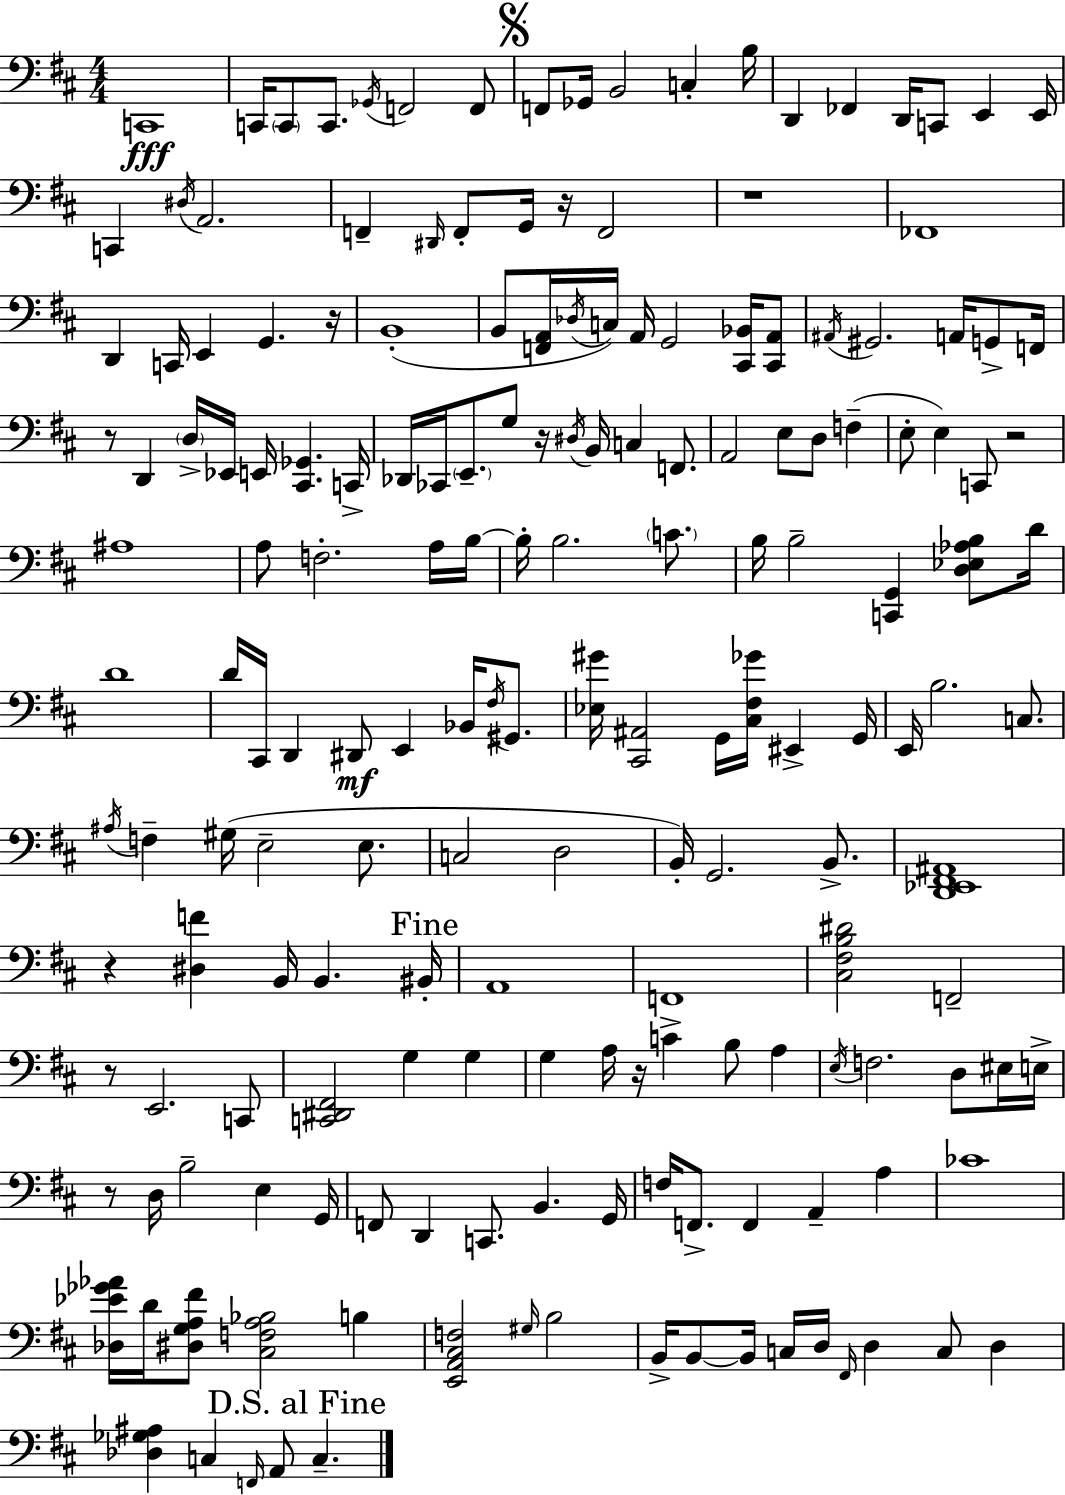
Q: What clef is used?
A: bass